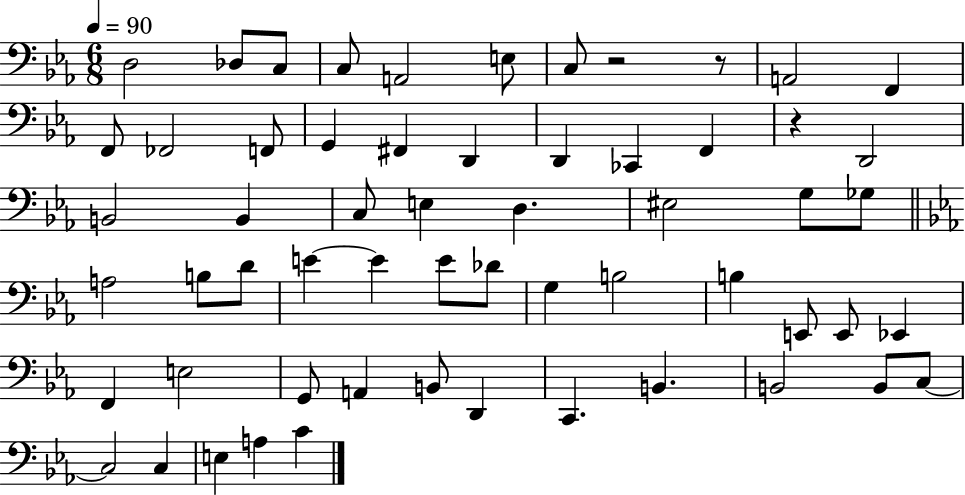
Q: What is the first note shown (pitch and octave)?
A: D3